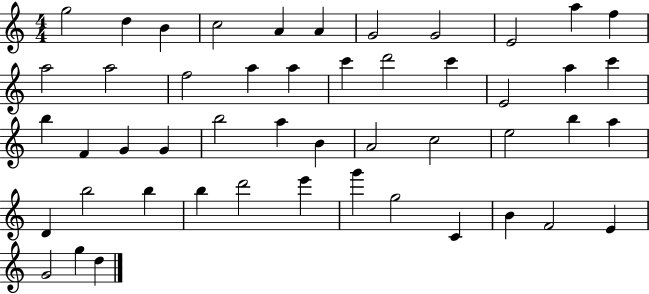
X:1
T:
M:4/4
L:1/8
K:C
g4 d2 B2 | c4 A2 A2 | G4 G4 | E4 a2 f2 |
a4 a4 | f4 a2 a2 | c'2 d'4 c'2 | E4 a2 c'2 |
b2 F2 G2 G2 | b4 a2 B2 | A4 c4 | e4 b2 a2 |
D2 b4 b2 | b2 d'4 e'2 | g'2 g4 C2 | B2 F4 E2 |
G4 g2 d2 |]